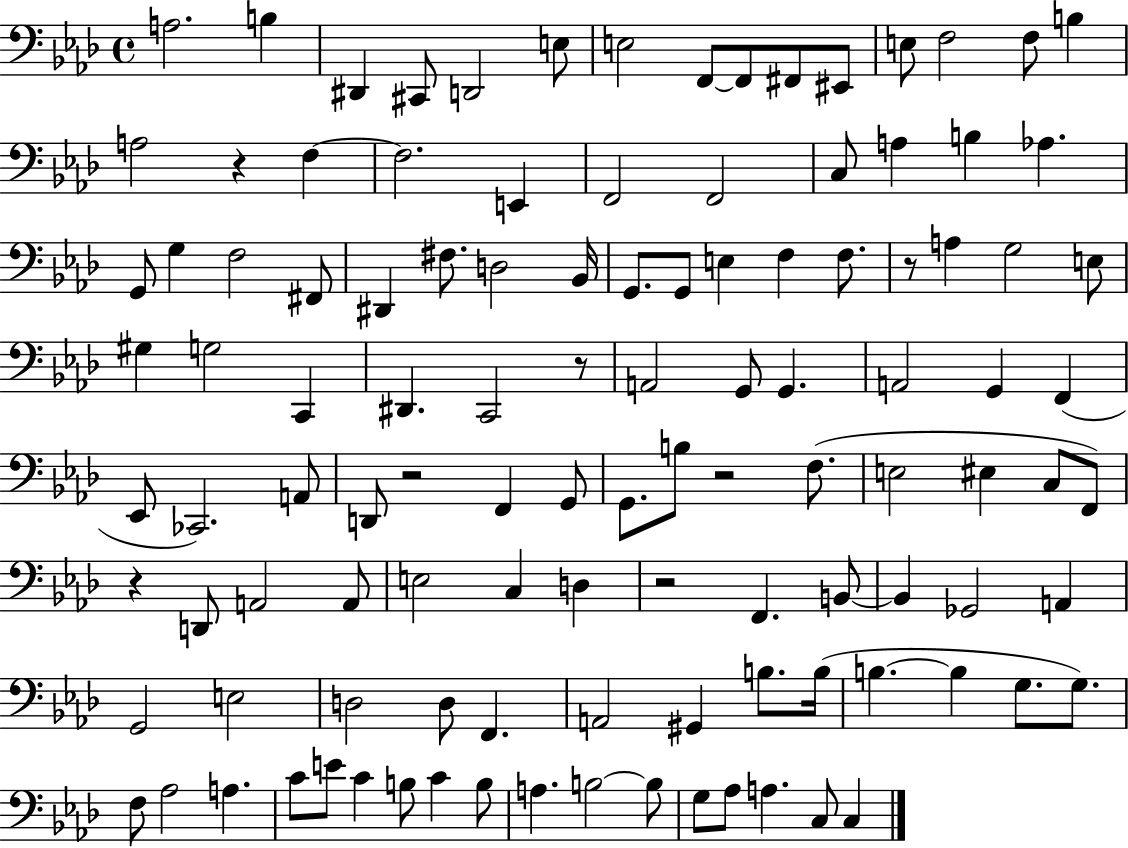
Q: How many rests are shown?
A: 7